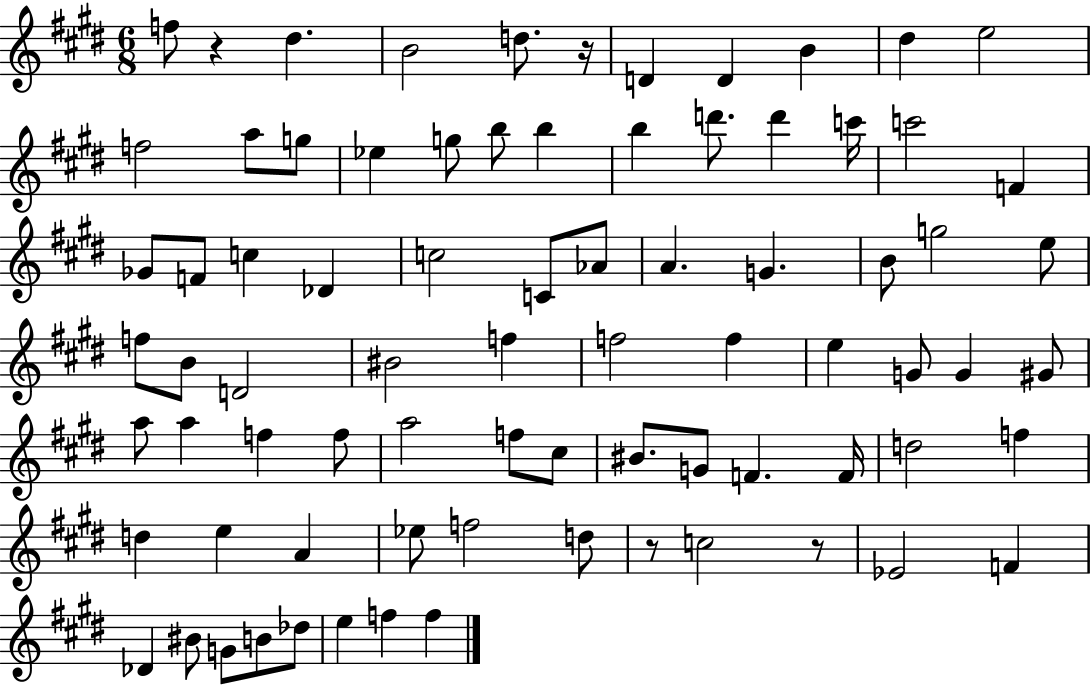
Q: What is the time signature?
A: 6/8